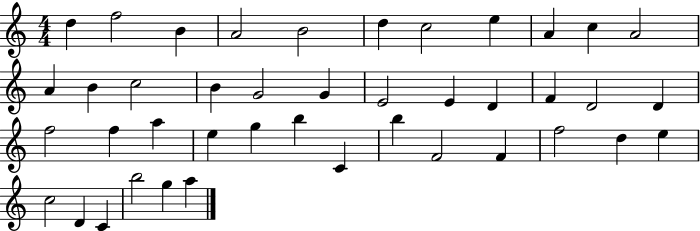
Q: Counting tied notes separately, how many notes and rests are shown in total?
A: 42